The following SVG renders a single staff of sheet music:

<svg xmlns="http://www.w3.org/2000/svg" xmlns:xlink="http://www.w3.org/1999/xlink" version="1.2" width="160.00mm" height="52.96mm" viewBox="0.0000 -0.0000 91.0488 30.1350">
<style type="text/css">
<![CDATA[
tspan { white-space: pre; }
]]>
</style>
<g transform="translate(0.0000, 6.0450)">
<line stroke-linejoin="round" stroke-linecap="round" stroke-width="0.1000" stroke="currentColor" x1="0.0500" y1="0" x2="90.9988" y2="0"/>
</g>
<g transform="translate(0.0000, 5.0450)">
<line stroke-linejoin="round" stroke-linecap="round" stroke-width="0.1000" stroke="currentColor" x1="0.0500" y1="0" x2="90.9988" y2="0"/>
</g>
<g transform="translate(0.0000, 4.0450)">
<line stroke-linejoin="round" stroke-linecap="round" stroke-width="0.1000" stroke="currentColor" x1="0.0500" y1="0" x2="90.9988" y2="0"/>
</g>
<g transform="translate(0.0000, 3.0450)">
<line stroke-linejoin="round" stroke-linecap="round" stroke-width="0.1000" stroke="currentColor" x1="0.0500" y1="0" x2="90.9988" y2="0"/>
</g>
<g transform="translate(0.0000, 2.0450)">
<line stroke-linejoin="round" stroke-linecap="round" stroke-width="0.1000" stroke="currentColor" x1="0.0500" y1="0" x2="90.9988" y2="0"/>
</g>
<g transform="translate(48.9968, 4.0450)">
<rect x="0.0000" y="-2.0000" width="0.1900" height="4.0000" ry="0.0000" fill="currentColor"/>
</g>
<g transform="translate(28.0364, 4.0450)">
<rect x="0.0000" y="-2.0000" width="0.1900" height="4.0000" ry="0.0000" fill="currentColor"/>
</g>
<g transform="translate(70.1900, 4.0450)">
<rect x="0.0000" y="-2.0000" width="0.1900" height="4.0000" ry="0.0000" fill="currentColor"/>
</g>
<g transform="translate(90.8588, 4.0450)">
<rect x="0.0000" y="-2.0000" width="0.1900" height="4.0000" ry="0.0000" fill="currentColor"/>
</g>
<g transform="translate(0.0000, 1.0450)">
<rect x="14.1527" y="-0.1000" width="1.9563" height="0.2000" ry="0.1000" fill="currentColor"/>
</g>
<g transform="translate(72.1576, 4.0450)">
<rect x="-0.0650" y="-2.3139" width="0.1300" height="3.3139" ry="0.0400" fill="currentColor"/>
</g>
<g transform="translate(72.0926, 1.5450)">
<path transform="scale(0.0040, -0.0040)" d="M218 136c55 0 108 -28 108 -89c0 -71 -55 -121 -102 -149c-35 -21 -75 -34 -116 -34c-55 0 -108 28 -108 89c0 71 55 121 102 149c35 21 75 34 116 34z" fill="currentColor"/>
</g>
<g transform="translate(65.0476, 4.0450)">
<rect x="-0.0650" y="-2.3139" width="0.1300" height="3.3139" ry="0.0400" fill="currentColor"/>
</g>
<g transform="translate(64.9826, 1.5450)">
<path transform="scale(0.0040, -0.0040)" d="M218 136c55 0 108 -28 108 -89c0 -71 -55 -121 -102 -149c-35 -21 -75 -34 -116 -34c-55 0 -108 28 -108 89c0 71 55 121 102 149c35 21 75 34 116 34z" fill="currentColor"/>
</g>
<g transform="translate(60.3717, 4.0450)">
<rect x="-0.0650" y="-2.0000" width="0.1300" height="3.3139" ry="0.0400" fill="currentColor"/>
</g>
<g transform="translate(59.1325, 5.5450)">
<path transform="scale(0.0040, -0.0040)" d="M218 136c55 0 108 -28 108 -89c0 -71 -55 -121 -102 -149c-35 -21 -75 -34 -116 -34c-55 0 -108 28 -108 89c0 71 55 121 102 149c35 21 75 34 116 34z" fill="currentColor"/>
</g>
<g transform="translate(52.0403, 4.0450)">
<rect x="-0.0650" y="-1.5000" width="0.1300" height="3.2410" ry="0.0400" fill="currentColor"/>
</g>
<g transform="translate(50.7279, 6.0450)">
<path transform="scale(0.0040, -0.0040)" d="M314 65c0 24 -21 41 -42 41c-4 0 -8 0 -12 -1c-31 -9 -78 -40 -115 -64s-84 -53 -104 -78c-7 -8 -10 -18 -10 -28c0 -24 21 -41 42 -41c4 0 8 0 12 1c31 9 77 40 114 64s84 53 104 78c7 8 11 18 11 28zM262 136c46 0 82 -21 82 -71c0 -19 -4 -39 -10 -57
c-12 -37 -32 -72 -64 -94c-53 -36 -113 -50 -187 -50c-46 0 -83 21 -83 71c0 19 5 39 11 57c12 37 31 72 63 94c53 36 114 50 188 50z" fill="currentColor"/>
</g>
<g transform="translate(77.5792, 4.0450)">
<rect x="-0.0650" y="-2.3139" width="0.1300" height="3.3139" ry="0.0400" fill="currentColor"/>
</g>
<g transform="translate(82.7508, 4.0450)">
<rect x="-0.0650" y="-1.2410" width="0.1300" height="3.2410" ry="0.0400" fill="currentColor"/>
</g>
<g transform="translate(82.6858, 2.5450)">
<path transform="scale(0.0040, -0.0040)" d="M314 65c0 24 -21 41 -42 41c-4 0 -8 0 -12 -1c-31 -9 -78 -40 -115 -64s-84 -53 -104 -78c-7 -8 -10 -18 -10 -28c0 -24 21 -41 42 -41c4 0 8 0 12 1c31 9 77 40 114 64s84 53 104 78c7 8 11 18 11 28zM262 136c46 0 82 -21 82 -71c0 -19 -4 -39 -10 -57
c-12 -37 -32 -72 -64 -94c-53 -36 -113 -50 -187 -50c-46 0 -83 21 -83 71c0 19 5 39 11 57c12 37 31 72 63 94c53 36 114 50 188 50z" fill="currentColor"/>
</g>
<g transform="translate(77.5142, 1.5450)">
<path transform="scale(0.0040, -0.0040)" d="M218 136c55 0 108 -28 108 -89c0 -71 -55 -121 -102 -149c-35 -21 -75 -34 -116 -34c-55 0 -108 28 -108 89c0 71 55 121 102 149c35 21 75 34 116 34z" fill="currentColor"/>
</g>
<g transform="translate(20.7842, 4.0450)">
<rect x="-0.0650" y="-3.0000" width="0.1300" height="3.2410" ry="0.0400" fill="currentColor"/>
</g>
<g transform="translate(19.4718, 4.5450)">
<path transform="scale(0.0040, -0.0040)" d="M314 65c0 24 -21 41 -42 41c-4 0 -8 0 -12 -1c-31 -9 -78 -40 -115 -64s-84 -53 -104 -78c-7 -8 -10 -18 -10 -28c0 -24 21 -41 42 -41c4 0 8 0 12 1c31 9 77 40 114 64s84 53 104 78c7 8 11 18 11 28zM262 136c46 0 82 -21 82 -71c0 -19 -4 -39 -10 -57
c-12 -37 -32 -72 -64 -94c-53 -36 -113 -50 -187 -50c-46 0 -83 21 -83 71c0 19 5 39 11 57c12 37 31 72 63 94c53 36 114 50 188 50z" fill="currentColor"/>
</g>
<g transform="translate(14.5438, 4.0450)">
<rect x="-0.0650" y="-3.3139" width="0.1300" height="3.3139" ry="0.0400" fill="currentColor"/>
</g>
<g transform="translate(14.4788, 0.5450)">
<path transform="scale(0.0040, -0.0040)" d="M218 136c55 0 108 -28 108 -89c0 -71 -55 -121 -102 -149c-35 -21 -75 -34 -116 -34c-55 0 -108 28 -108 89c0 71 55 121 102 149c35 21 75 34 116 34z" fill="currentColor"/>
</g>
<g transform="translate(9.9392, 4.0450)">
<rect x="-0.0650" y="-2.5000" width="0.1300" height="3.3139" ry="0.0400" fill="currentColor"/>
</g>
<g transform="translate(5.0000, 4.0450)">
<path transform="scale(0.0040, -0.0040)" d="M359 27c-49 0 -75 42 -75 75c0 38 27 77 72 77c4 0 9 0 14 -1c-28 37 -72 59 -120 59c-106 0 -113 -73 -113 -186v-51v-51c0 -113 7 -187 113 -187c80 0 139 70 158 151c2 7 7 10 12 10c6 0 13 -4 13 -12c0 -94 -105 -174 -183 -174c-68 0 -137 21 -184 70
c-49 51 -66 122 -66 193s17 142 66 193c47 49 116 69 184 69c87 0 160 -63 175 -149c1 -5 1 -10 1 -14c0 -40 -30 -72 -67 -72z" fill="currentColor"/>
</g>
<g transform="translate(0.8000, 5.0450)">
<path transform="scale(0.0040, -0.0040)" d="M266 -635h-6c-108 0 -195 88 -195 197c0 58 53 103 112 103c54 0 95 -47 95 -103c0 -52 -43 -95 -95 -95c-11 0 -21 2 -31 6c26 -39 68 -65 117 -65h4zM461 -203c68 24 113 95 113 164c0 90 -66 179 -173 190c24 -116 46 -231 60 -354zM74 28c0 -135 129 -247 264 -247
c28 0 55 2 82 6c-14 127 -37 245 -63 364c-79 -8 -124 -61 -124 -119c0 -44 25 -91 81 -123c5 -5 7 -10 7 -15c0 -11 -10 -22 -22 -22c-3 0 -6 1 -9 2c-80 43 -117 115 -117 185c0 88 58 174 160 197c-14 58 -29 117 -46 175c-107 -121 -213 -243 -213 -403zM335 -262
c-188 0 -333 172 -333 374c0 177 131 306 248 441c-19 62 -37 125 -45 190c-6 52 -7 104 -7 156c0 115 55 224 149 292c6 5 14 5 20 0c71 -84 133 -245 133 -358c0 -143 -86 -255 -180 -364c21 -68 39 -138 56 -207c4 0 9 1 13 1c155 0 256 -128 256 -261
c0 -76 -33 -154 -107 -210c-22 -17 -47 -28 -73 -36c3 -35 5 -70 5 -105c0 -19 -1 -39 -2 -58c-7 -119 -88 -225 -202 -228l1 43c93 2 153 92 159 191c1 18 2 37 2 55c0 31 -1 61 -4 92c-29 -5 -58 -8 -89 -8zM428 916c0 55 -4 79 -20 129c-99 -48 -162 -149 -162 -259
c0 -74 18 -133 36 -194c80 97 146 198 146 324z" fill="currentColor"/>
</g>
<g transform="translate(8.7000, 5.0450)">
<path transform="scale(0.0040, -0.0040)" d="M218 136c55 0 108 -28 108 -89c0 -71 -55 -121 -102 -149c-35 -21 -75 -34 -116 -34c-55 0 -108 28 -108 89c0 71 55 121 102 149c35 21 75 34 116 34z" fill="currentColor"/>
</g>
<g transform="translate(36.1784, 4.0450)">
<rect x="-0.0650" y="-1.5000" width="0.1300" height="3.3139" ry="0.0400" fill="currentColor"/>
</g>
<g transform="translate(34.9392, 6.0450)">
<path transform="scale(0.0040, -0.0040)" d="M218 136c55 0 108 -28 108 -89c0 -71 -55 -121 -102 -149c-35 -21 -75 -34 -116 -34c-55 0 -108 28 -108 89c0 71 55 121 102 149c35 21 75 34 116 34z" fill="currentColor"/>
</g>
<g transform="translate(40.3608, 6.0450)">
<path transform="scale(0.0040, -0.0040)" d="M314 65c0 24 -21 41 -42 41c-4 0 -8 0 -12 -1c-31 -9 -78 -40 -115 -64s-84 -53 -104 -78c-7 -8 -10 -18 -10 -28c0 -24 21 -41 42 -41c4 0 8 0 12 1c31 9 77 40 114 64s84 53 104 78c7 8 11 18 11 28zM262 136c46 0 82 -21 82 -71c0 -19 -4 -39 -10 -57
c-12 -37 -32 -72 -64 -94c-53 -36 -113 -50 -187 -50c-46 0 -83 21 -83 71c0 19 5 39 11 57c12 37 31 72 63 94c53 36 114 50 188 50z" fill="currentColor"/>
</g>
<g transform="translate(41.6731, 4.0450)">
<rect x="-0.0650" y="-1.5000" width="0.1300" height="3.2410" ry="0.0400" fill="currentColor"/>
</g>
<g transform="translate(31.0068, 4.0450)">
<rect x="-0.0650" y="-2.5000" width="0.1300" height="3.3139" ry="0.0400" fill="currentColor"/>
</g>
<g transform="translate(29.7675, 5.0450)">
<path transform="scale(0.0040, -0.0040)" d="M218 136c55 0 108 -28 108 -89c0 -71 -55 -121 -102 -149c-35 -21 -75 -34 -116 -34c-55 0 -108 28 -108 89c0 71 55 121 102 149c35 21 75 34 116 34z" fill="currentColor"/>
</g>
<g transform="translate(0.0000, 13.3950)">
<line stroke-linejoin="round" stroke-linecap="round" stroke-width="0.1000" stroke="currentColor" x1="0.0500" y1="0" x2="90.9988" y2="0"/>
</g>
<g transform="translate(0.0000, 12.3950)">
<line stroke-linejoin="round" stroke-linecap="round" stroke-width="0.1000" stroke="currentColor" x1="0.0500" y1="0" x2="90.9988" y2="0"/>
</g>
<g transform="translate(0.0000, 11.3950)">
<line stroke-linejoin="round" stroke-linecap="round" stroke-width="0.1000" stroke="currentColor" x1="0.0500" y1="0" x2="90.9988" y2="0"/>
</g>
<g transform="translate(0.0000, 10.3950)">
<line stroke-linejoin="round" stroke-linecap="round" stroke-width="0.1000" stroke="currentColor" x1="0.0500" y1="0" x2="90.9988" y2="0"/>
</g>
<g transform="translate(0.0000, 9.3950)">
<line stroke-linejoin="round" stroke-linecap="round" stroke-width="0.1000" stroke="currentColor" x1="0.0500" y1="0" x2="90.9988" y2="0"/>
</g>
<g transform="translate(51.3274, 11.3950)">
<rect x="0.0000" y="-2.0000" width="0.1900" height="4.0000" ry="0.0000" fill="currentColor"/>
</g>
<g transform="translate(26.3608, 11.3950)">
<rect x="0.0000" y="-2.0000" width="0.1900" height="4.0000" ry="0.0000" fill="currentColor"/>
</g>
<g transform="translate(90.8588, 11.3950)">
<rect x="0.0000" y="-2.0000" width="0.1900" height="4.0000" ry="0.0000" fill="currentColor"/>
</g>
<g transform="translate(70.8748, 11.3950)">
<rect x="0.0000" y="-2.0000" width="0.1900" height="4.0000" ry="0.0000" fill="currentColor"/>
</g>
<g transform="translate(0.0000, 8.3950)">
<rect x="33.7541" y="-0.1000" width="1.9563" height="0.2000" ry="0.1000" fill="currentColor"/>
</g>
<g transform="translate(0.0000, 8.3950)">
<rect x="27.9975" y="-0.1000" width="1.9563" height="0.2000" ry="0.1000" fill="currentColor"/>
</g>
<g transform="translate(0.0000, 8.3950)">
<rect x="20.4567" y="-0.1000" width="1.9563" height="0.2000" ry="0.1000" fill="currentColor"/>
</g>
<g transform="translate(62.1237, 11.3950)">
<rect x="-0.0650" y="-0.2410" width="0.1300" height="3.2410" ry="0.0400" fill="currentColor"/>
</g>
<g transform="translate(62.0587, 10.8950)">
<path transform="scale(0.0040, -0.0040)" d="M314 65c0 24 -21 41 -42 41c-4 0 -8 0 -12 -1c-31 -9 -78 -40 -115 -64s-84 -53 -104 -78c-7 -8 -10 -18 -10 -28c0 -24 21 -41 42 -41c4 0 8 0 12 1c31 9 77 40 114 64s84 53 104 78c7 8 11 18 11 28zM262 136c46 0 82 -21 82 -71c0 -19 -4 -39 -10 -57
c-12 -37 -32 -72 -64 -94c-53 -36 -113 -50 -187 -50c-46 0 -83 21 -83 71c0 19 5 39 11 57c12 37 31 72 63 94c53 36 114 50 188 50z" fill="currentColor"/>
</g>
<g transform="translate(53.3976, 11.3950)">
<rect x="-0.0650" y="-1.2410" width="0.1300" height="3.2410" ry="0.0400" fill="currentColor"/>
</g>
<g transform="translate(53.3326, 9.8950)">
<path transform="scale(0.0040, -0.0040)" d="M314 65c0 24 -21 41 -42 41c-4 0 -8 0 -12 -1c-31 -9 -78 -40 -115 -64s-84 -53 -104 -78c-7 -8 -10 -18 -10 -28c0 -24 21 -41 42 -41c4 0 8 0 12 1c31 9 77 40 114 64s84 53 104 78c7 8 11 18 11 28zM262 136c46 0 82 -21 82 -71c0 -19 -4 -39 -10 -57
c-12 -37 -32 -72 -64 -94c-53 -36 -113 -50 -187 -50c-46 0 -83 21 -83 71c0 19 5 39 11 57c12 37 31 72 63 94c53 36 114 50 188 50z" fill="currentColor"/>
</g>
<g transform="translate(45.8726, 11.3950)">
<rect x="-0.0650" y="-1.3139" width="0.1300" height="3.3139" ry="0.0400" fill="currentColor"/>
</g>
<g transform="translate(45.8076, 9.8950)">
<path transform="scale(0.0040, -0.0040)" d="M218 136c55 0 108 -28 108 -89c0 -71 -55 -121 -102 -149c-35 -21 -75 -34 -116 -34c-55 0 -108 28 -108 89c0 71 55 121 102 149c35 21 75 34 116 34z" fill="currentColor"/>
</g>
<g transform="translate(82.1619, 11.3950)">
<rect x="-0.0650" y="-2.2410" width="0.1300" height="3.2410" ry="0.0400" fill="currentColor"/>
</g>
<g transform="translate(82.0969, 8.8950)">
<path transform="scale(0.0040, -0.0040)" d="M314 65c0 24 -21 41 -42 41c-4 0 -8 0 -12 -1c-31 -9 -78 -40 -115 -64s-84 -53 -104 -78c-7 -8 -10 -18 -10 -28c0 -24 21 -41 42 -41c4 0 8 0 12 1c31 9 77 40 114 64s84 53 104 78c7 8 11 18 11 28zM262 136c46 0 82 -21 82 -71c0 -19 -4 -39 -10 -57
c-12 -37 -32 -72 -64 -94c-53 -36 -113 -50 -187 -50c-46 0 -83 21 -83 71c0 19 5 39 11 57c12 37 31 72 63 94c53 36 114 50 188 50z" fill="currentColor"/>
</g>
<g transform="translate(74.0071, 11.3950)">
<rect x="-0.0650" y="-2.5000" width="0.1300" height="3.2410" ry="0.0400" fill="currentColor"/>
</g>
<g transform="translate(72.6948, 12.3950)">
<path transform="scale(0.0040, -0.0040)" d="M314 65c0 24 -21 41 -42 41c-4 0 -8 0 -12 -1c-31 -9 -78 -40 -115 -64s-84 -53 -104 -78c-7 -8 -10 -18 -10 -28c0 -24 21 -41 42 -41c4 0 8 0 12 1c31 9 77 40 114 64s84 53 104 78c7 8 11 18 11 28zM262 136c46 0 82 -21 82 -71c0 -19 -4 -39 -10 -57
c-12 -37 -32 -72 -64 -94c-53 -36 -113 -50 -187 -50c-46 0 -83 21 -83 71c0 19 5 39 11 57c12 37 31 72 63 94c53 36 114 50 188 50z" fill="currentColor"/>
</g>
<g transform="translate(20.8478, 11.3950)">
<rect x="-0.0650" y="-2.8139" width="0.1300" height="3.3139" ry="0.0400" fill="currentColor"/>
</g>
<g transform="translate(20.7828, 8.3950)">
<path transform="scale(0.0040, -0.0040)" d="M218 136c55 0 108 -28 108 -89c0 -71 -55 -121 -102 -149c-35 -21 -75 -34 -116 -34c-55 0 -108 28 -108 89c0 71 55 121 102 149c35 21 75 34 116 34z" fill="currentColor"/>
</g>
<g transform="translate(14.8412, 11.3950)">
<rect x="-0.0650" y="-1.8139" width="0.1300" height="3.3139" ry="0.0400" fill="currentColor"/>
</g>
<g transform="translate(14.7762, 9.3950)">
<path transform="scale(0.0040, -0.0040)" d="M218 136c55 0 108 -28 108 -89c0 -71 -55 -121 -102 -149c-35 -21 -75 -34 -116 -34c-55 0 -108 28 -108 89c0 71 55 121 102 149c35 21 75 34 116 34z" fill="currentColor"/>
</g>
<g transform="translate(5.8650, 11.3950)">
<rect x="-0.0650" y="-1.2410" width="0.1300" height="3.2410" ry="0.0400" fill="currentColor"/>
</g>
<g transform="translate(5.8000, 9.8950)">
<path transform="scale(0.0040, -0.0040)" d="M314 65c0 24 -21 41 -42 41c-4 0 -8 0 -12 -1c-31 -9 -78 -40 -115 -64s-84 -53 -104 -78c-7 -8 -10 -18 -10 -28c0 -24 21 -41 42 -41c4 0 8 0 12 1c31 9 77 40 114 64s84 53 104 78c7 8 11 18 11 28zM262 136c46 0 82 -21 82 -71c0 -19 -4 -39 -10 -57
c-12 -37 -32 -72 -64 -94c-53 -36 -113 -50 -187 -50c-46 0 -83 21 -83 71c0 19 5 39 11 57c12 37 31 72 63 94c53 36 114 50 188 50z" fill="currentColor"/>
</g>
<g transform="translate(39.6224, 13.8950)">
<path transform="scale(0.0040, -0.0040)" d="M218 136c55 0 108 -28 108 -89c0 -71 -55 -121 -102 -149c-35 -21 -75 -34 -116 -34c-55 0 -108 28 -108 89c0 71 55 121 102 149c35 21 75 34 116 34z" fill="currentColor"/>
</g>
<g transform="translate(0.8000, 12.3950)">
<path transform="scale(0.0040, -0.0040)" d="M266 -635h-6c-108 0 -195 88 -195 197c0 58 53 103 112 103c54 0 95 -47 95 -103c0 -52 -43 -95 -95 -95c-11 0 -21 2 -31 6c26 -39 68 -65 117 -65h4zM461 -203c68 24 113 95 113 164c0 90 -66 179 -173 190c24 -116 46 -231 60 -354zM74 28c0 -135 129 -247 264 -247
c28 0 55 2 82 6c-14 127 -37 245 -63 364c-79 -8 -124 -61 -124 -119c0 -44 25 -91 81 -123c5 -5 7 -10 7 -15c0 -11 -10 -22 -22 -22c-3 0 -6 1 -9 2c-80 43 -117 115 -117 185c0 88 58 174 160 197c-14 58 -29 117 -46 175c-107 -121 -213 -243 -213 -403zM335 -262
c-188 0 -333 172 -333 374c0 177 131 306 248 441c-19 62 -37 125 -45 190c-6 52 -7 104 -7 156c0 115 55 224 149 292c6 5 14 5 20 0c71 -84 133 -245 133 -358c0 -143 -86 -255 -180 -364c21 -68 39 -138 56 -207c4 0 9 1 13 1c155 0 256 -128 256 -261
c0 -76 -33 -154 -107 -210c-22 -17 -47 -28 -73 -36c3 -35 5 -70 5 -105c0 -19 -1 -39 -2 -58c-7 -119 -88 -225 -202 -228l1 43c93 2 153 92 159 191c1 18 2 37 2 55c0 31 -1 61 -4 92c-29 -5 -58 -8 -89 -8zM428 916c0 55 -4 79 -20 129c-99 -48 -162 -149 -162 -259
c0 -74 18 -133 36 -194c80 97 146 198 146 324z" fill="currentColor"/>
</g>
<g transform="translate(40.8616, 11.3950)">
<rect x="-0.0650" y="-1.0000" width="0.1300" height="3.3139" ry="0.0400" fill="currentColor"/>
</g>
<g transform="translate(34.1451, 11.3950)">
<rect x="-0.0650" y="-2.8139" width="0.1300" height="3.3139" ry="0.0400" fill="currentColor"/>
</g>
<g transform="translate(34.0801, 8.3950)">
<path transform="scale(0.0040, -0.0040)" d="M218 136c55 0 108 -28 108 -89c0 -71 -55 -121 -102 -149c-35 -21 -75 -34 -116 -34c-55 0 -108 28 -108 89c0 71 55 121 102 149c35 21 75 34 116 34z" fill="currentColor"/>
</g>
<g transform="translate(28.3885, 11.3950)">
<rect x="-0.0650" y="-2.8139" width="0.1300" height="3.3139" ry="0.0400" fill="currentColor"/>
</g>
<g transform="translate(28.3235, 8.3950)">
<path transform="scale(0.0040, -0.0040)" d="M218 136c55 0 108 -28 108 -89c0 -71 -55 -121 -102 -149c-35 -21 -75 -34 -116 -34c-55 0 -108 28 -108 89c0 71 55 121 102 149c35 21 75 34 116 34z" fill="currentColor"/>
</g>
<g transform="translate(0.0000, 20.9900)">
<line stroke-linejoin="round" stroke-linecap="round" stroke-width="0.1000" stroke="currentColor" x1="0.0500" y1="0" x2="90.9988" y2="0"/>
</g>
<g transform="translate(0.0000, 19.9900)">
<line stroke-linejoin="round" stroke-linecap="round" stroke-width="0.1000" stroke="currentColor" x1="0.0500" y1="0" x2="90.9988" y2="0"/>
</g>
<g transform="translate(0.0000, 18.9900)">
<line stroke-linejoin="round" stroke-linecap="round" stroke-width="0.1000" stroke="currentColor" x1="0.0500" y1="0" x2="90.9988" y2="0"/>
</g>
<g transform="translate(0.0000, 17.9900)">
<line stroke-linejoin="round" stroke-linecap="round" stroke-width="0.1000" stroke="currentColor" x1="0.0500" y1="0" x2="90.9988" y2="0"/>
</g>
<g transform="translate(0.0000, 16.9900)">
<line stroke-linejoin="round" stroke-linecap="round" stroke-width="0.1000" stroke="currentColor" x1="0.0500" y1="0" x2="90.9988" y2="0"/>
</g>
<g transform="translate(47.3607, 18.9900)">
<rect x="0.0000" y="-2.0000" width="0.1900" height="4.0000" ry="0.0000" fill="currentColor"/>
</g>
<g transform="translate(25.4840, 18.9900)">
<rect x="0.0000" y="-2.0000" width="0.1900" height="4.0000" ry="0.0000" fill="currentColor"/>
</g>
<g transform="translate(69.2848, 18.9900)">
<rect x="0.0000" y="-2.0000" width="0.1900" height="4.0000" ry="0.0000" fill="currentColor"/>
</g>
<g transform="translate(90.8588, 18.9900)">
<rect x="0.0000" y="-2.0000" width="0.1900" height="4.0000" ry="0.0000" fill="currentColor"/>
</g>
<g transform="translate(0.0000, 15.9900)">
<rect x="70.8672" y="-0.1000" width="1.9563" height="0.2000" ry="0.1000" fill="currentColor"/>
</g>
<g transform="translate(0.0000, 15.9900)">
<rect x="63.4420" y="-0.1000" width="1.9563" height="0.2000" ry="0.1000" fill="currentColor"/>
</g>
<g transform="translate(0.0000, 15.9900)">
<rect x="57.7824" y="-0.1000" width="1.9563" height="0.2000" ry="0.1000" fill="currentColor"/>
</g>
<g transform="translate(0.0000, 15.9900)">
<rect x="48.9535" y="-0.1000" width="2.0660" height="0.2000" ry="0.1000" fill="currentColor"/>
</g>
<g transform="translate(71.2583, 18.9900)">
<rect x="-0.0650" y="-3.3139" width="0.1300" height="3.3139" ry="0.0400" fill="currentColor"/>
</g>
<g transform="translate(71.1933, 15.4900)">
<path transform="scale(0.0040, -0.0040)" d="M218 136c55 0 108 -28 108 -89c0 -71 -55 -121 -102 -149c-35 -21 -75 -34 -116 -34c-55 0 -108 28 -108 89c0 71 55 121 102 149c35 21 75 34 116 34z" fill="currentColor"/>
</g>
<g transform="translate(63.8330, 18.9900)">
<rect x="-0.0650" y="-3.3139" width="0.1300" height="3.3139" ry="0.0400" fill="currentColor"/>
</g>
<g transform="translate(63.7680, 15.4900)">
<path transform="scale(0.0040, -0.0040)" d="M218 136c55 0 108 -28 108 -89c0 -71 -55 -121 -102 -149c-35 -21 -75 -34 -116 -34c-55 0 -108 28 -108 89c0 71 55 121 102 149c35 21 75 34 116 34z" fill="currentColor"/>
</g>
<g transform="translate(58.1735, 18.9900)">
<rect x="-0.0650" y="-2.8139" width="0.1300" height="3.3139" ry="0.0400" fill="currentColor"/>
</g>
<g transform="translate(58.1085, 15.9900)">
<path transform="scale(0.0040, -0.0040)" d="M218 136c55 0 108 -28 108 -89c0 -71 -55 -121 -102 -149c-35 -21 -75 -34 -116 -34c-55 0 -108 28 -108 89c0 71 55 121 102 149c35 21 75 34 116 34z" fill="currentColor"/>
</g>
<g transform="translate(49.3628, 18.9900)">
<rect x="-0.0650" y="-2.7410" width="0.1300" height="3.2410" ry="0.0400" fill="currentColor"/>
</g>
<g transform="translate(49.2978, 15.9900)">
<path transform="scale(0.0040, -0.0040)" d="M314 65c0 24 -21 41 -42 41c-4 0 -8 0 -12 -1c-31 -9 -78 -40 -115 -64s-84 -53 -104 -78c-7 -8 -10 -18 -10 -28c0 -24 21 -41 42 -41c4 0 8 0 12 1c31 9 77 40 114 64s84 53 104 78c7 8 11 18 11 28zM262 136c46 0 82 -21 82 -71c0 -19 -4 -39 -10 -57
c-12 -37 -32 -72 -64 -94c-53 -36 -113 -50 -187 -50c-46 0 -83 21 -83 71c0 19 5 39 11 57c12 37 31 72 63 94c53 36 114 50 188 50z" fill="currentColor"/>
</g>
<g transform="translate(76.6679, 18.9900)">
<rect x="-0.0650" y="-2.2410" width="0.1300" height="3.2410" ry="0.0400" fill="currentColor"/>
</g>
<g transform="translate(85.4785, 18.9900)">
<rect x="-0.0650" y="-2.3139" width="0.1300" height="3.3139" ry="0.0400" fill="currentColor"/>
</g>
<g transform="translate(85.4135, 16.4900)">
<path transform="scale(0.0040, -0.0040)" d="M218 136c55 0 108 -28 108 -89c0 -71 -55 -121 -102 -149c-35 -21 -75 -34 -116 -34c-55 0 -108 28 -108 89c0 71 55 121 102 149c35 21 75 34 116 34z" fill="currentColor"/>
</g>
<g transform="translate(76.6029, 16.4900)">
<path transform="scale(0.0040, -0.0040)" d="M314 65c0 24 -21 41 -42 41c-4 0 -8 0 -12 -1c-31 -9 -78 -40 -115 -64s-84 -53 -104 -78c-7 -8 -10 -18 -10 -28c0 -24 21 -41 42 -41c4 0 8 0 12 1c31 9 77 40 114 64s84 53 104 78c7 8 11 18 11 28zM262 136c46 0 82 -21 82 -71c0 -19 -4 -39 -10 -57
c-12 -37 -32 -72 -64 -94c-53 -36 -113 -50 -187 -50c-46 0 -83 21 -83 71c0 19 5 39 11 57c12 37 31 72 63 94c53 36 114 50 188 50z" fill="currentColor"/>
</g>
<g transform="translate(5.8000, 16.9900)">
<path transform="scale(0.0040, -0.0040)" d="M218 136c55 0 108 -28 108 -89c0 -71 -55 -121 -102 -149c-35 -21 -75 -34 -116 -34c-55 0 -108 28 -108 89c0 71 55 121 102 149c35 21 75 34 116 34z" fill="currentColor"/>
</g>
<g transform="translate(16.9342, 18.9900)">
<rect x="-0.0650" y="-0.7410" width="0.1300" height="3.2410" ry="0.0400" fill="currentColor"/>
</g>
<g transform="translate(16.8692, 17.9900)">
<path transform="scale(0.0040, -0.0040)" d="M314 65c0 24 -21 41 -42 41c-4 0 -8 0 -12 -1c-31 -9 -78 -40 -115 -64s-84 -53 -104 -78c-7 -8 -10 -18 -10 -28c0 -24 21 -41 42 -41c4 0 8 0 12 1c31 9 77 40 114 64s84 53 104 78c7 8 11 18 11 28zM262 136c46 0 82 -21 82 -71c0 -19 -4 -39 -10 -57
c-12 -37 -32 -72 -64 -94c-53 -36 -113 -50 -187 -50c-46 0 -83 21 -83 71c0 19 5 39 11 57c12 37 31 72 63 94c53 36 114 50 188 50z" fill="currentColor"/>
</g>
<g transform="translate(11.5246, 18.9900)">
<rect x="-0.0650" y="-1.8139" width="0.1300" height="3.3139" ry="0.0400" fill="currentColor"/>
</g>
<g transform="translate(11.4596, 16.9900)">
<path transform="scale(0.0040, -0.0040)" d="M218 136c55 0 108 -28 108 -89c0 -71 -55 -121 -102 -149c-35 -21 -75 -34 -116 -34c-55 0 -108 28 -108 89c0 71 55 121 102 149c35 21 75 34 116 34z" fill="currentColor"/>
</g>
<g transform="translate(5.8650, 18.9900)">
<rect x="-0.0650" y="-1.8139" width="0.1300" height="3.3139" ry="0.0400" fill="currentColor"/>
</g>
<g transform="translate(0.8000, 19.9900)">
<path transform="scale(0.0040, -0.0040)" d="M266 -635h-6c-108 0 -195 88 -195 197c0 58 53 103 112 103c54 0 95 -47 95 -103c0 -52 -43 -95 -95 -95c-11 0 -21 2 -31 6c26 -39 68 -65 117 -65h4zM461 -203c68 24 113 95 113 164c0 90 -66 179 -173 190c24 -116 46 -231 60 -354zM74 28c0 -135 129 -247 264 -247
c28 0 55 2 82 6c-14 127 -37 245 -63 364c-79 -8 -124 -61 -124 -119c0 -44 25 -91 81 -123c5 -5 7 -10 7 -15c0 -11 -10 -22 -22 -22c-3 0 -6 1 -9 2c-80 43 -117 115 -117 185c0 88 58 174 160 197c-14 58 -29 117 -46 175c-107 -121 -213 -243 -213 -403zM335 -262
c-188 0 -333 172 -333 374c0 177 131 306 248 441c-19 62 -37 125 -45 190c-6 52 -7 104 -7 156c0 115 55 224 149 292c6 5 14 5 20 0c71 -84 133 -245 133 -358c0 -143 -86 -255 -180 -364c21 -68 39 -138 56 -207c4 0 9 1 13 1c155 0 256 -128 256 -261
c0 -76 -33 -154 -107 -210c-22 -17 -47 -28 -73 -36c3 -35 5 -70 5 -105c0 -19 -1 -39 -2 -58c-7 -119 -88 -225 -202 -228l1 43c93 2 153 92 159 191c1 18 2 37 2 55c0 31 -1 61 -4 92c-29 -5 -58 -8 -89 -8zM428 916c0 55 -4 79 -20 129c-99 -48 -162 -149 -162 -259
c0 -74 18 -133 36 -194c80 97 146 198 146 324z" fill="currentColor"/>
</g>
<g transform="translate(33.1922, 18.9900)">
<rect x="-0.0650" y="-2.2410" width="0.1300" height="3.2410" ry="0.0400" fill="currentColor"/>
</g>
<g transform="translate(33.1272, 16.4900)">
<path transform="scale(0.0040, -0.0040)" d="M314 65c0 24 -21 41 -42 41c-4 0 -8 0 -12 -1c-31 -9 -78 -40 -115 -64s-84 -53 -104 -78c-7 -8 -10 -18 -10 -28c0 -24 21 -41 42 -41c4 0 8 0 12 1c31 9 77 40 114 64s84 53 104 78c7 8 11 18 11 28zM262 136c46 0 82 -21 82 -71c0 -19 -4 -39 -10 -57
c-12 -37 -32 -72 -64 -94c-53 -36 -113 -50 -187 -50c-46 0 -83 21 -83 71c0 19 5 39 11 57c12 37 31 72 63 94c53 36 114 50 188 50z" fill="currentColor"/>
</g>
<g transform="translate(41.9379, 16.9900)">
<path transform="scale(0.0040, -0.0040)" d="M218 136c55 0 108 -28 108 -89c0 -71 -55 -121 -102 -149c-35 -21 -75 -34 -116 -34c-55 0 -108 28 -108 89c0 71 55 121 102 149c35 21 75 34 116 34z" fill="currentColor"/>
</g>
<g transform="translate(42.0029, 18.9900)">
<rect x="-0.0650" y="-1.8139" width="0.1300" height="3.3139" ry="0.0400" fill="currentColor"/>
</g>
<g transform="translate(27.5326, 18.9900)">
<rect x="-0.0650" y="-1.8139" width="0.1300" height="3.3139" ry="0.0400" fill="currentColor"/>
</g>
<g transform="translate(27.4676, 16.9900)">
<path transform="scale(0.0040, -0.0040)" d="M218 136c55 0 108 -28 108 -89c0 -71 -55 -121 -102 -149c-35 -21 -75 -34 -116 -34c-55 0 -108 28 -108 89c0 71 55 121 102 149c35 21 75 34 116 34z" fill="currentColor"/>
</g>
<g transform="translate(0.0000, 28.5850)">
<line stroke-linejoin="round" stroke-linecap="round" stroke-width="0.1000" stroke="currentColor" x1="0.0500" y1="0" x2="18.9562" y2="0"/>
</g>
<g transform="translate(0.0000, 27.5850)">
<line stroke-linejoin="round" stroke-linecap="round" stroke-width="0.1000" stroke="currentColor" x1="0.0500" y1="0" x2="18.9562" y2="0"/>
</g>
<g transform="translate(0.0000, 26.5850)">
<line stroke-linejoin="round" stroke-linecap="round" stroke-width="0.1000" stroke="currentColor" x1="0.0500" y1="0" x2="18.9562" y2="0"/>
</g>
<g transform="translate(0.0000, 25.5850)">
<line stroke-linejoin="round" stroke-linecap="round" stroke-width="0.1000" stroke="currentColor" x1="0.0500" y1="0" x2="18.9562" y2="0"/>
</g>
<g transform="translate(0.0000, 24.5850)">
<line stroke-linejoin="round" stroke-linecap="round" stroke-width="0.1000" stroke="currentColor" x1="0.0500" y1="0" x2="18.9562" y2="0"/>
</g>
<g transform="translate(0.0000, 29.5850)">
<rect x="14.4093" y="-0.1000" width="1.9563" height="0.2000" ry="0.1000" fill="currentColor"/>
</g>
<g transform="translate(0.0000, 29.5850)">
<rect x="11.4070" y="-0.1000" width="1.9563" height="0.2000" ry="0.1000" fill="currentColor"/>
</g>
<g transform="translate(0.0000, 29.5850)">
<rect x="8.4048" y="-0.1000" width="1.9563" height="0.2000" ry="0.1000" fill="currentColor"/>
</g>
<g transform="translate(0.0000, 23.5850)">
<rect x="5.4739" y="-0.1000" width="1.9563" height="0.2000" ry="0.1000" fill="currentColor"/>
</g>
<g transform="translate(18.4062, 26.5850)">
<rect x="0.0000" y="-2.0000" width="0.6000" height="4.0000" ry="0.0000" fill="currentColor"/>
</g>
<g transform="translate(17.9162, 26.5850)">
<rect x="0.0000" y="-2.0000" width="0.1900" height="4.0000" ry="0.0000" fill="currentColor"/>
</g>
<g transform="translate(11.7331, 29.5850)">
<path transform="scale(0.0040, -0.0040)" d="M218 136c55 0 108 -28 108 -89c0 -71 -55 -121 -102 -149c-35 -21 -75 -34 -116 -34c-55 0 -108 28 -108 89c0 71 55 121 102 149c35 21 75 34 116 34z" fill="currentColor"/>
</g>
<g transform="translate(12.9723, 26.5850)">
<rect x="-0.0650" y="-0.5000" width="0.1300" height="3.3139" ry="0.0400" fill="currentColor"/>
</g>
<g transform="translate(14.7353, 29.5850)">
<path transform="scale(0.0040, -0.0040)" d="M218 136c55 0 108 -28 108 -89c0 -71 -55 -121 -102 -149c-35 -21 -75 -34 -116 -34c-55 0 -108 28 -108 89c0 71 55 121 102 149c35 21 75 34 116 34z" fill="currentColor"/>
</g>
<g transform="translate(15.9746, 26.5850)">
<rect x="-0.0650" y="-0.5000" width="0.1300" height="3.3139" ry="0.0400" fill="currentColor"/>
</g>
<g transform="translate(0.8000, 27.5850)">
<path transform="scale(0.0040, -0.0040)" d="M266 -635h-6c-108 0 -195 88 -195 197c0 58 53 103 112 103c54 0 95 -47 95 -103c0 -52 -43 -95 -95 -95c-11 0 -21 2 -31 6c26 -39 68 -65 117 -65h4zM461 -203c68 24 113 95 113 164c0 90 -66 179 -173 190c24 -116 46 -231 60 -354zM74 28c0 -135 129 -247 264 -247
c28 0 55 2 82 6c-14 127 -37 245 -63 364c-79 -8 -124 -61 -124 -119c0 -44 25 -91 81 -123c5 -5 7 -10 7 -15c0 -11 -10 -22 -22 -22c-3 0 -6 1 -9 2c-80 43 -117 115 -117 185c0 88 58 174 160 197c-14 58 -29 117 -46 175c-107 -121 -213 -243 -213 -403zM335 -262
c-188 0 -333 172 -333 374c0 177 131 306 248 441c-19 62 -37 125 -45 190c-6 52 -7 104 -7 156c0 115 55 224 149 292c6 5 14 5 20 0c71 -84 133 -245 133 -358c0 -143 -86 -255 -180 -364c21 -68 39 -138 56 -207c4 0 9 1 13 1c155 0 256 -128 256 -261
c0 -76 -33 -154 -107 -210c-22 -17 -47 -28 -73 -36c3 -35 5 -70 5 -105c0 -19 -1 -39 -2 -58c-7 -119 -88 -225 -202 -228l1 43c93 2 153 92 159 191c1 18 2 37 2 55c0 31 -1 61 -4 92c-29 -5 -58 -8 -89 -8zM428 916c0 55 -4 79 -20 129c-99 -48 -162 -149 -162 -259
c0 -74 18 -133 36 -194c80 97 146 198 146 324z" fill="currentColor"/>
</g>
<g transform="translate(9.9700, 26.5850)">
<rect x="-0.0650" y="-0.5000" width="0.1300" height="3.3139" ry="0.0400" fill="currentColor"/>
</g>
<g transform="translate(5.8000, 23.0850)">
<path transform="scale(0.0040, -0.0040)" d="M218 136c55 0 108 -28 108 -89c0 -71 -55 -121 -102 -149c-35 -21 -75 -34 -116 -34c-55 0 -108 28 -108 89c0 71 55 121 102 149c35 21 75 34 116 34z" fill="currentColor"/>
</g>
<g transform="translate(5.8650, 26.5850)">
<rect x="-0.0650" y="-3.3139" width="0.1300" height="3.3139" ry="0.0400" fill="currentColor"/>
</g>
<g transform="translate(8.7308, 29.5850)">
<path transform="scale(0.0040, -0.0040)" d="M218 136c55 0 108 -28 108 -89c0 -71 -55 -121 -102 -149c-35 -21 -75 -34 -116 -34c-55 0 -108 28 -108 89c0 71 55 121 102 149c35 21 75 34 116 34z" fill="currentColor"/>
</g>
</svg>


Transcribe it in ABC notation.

X:1
T:
M:C
L:1/8
K:C
G2 b2 A4 | G2 E2 E4 | E4 F2 g2 | g2 g2 e4 |
e4 f2 a2 | a2 a2 D2 e2 | e4 c4 | G4 g4 |
f2 f2 d4 | f2 g4 f2 | a4 a2 b2 | b2 g4 g2 |
b2 C2 C2 C2 |]